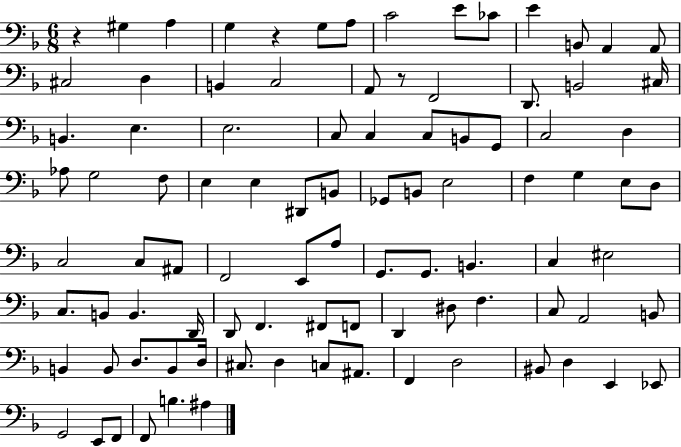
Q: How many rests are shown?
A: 3